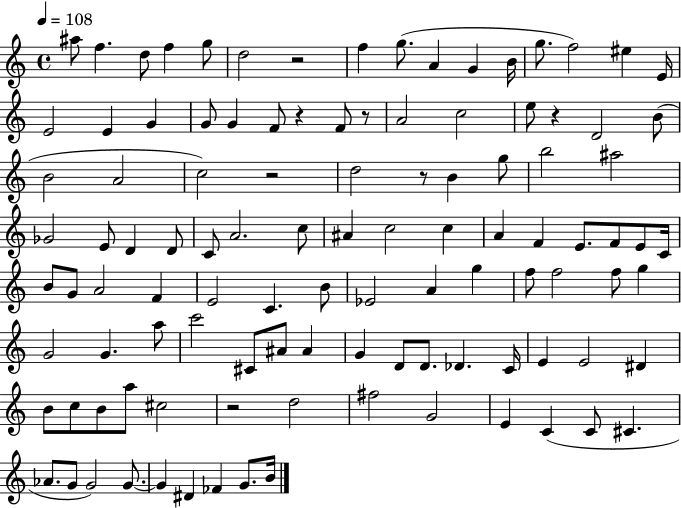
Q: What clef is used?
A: treble